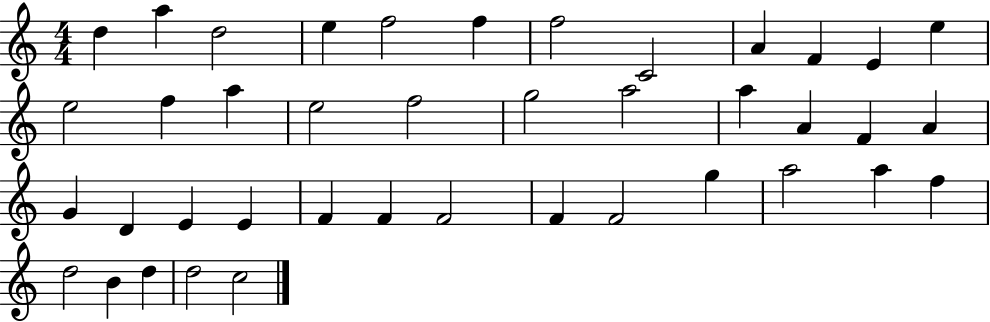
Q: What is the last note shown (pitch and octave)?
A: C5